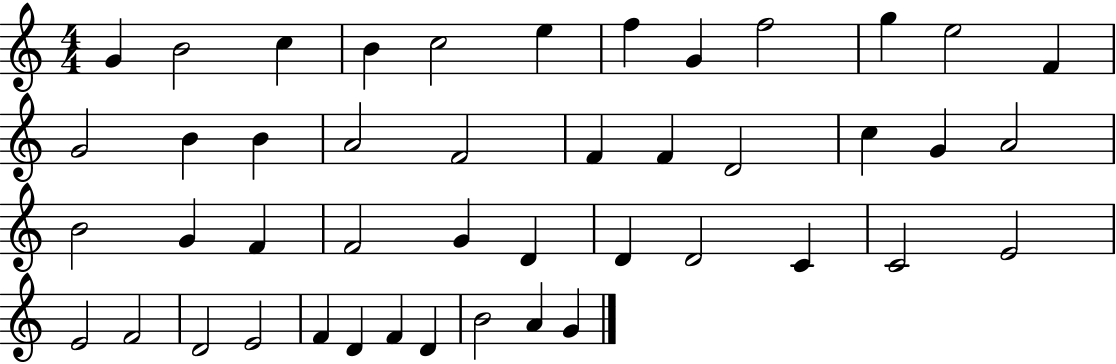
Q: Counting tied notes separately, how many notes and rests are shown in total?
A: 45